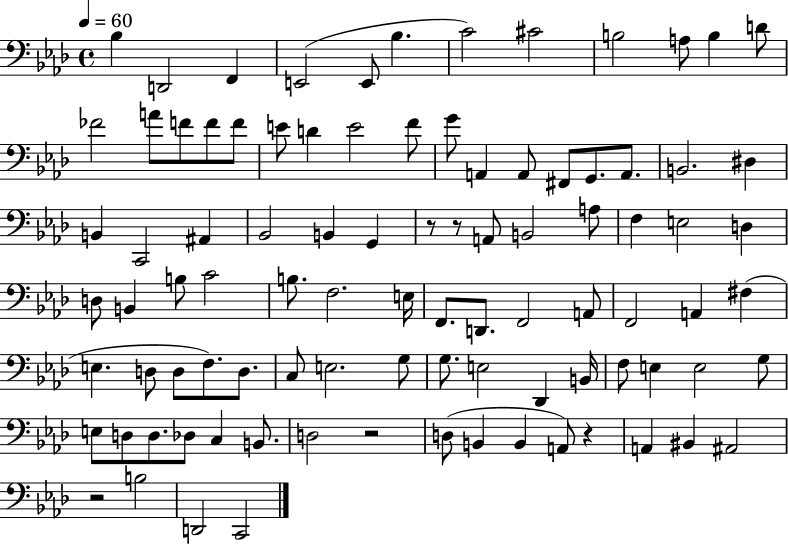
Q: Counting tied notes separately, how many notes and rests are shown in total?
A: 93